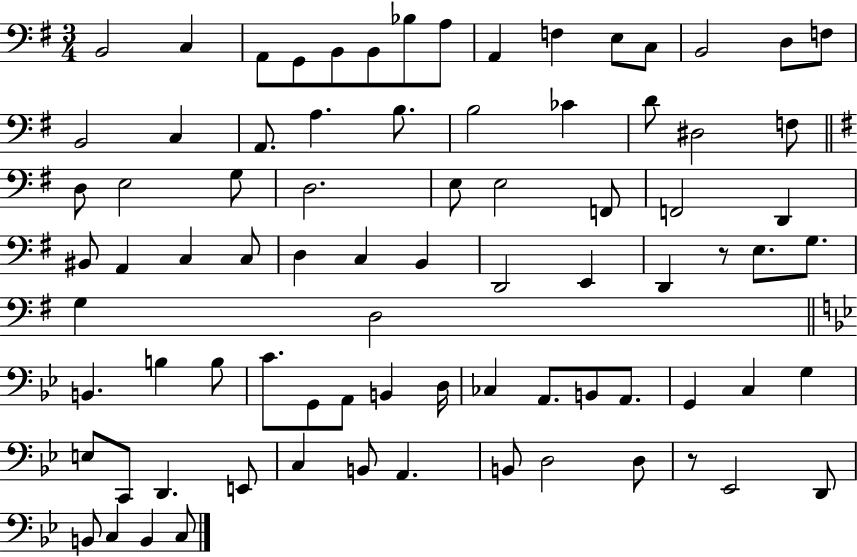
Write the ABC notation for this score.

X:1
T:
M:3/4
L:1/8
K:G clef=bass
B,,4 C,2 | A,, G,, B,, B,, _B, A, | A,,2 =F,2 E, C, | B,,4 D, =F, |
B,,4 C,2 | A,,3/2 A,3 B,3/2 | B,4 _C2 | D ^D,4 =F, ||
K:G clef=bass
D, E,4 G, | D,6 | E, E,4 =F,, | =F,,4 D,,2 |
^B,, A,,2 C,2 C, | D,2 C,2 B,,2 | D,,4 E,,2 | D,,2 z E,3/2 G,3/2 |
G,2 D,4 ||
K:Bb clef=bass
=B,,3 =B,2 =B, | C3/2 G,, A,, =B,,2 D,/2 | _C,2 A,,3/2 =B,, A,,3/2 | G,,2 C,2 G,2 |
=E, C,, D,,3 =E,, | C,2 =B,, A,,3 | =B,, D,4 D, | z E,,4 D,, |
=B,, C,2 =B,,2 C, |]